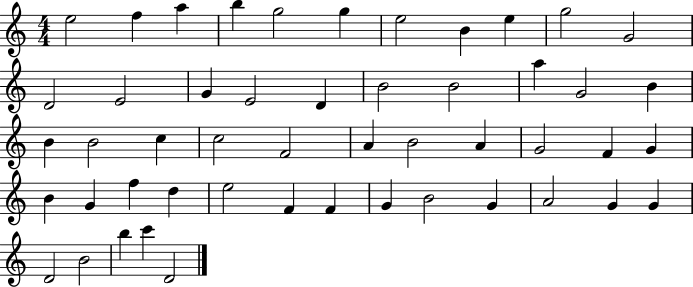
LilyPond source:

{
  \clef treble
  \numericTimeSignature
  \time 4/4
  \key c \major
  e''2 f''4 a''4 | b''4 g''2 g''4 | e''2 b'4 e''4 | g''2 g'2 | \break d'2 e'2 | g'4 e'2 d'4 | b'2 b'2 | a''4 g'2 b'4 | \break b'4 b'2 c''4 | c''2 f'2 | a'4 b'2 a'4 | g'2 f'4 g'4 | \break b'4 g'4 f''4 d''4 | e''2 f'4 f'4 | g'4 b'2 g'4 | a'2 g'4 g'4 | \break d'2 b'2 | b''4 c'''4 d'2 | \bar "|."
}